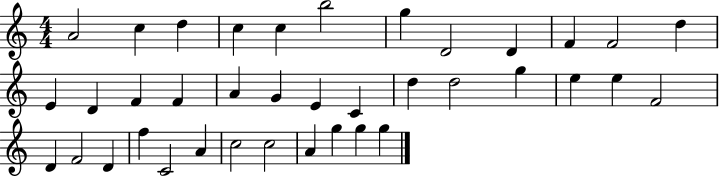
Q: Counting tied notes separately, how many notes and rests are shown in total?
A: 38